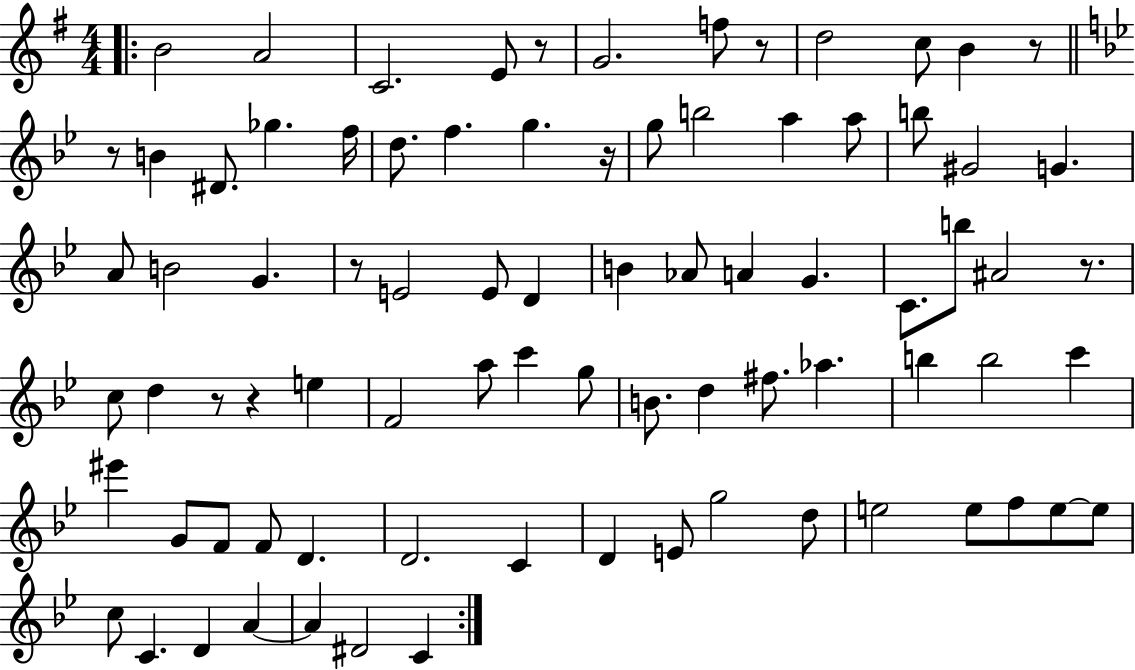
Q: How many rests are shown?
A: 9